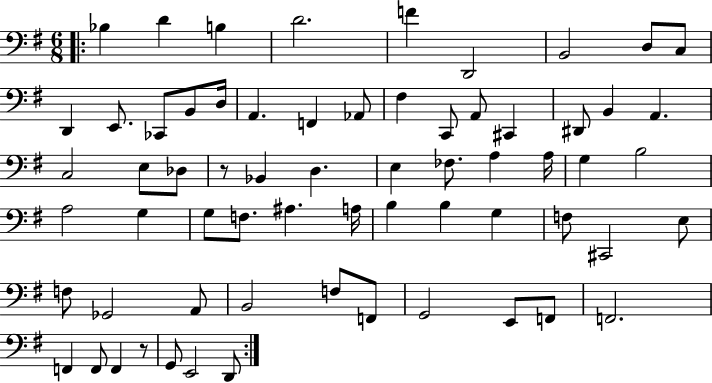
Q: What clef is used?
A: bass